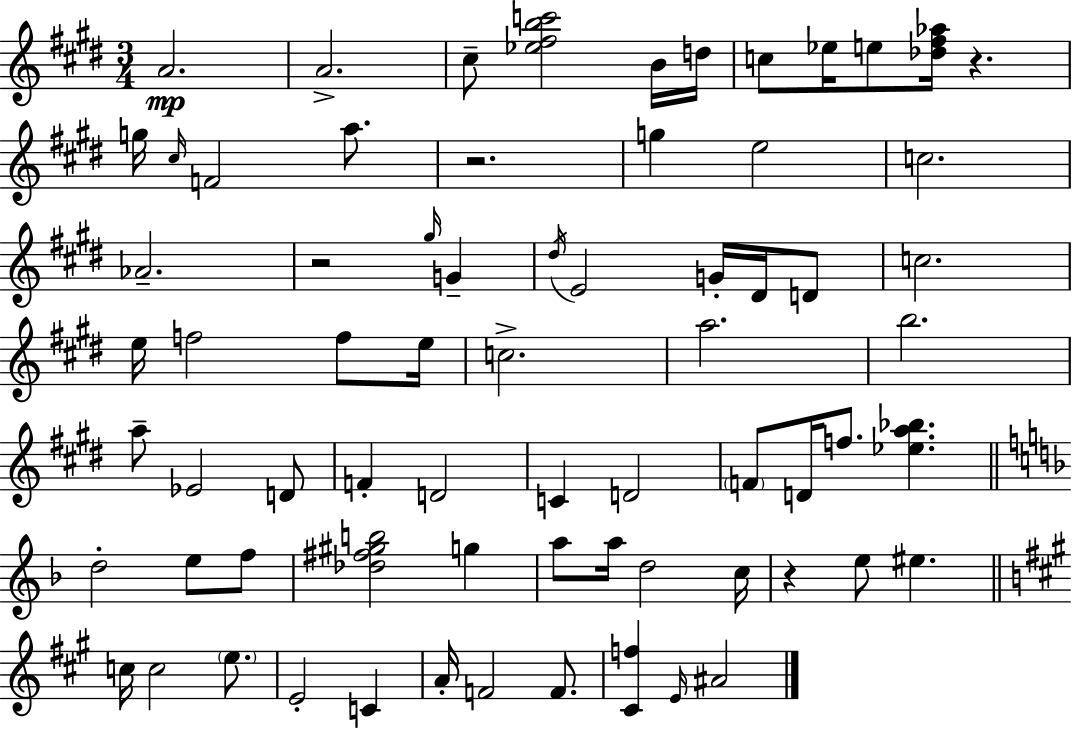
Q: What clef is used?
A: treble